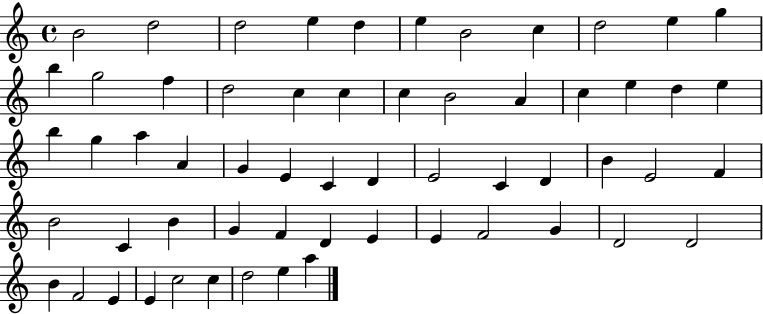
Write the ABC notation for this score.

X:1
T:
M:C
L:1/8
K:C
B4 d4 | d4 e2 d2 | e2 B4 c2 | d4 e2 g2 |
b2 g4 f2 | d4 c2 c2 | c2 B4 A2 | c2 e2 d2 e2 |
b2 g2 a2 A2 | G2 E2 C2 D2 | E4 C2 D2 | B2 E4 F2 |
B4 C2 B2 | G2 F2 D2 E2 | E2 F4 G2 | D4 D4 |
B2 F4 E2 | E2 c4 c2 | d4 e2 a2 |]